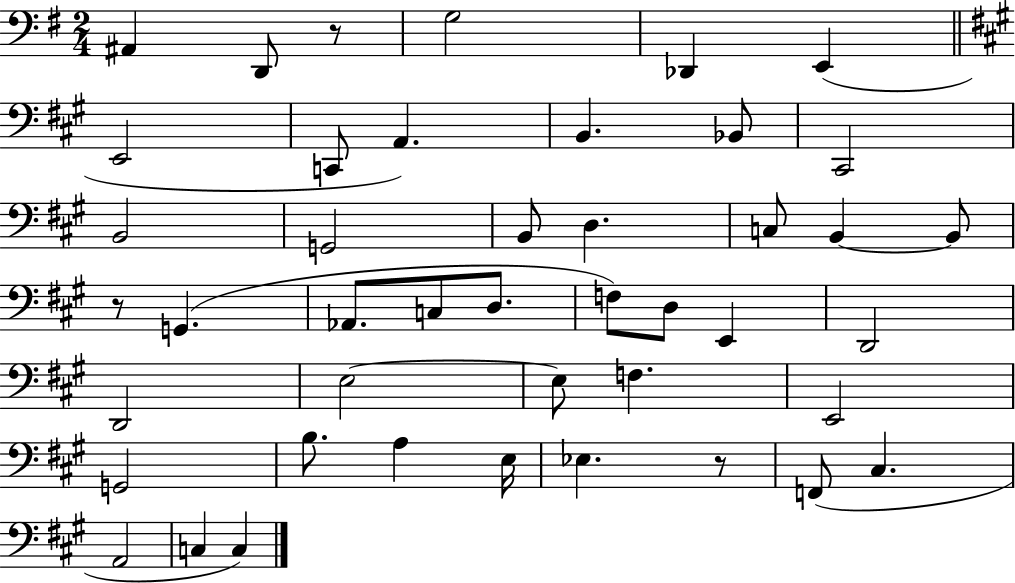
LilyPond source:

{
  \clef bass
  \numericTimeSignature
  \time 2/4
  \key g \major
  ais,4 d,8 r8 | g2 | des,4 e,4( | \bar "||" \break \key a \major e,2 | c,8 a,4.) | b,4. bes,8 | cis,2 | \break b,2 | g,2 | b,8 d4. | c8 b,4~ b,8 | \break r8 g,4.( | aes,8. c8 d8. | f8) d8 e,4 | d,2 | \break d,2 | e2~ | e8 f4. | e,2 | \break g,2 | b8. a4 e16 | ees4. r8 | f,8( cis4. | \break a,2 | c4 c4) | \bar "|."
}